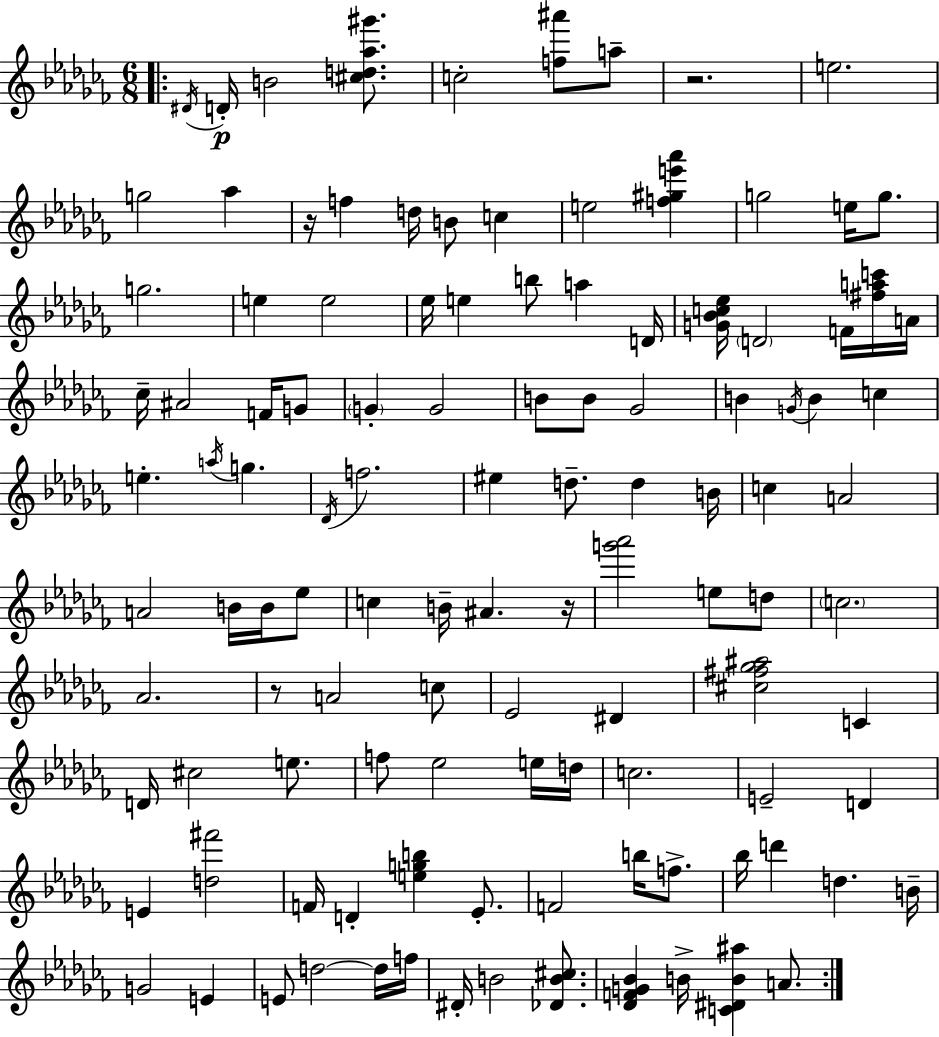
X:1
T:
M:6/8
L:1/8
K:Abm
|: {/^D/2} !p!.=D/2 =B4 [^c=da^g']3/2 | .=c4 [=f^a'] !tenuto!=a | z6 | =e6 |
=g4 a2 | z/2 =f2 =d/2 =B =c2 | =e4 [=f^g=e'a']2 | =g4 =e/2 =g3/2 |
=g6 | =e2 =e4 | e/2 =e2 =b =a2 =D/2 | [=GB=ce]/2 =D4 =F/2 [^f=a=c']/2 =A/2 |
!tenuto!c/2 ^A4 =F/2 =G | .=G2 =G4 | =B =B G4 | =B2 {/=G/2} =B2 =c2 |
.=e3 {/=a/2} =g3 | {/D/2} =f6 | ^e2 !tenuto!=d3/2 =d2 =B/2 | =c2 =A4 |
=A4 =B/2 =B/2 e | =c2 !tenuto!=B/2 ^A3 z/2 | [=g'a']4 =e =d | =c6 |
A6 | z =A4 =c | E4 ^D2 | [^c^fg^a]4 =C2 |
=D/2 ^c4 =e3/2 | =f e4 =e/2 =d/2 | =c6 | !tenuto!=E4 =D2 |
=E2 [=d^f']4 | =F/2 .=D2 [=e=g=b]2 ._E3/2 | =F4 =b/2 !accent!=f3/2 | b/2 =d'2 =d3 !tenuto!=B/2 |
=G4 =E2 | =E =d4- =d/2 =f/2 | .^D/2 =B4 [_D=B^c]3/2 | [D=F=GB]2 !accent!=B/2 [=C^D=B^a]2 =A3/2 :|